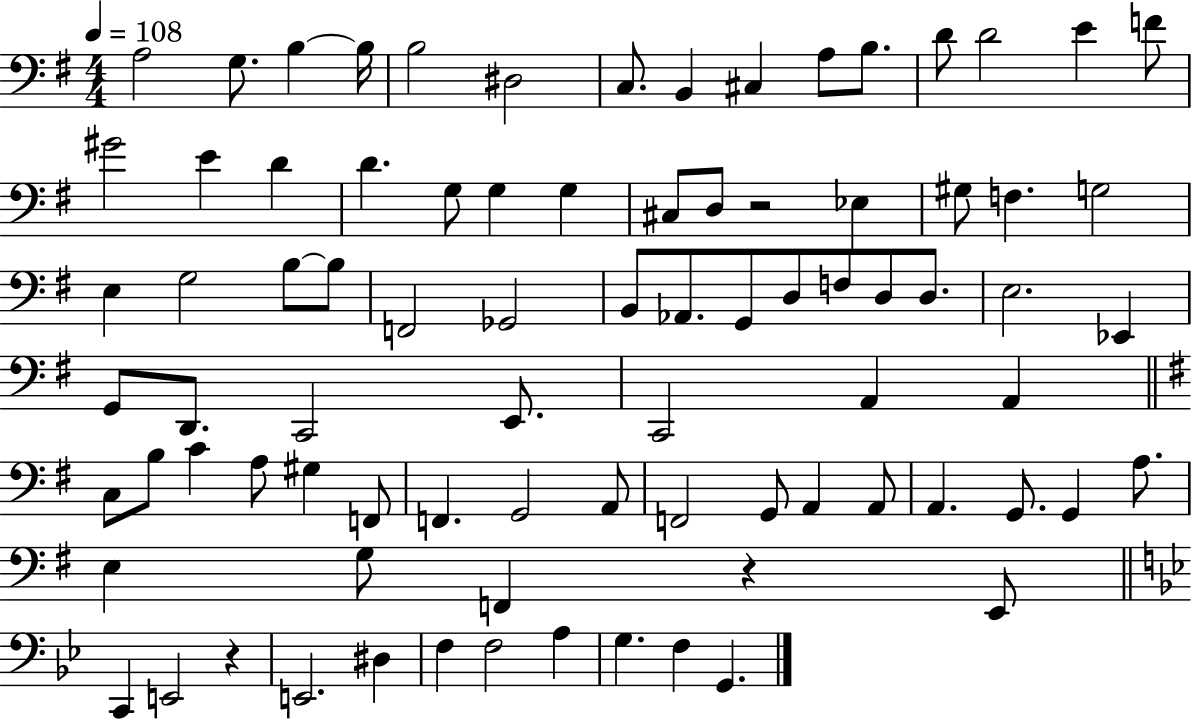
X:1
T:
M:4/4
L:1/8
Q:1/4=108
K:G clef=bass
A,4 G,3/2 B,2- B,/2 | B,4 ^D,4 | C,3/2 B,,2 ^C,2 A, B,3/2 | D D4 E2 =F |
^G4 E2 D2 | D3 G, G,2 G,2 | ^C, D, z4 _E,2 | ^G, =F,3 =G,4 |
E,2 G,4 B,- B, | =F,,4 _G,,4 | B,, _A,,3/2 G,, D, =F, D, D,3/2 | E,6 _E,,2 |
G,, D,,3/2 C,,4 E,,3/2 | C,,4 A,,2 A,,2 ||
K:Em clef=bass
C, B, C2 A, ^G,2 =F,, | =F,,3 G,,4 A,, | =F,,4 G,, A,,2 A,, | A,,3 G,,3/2 G,,2 A,3/2 |
E,2 G, =F,,2 z2 E,, ||
K:Gm clef=bass
C,,2 =E,,4 z2 | =E,,6 ^D,2 | F,2 F,4 A,2 | G,3 F,2 G,,3 |]